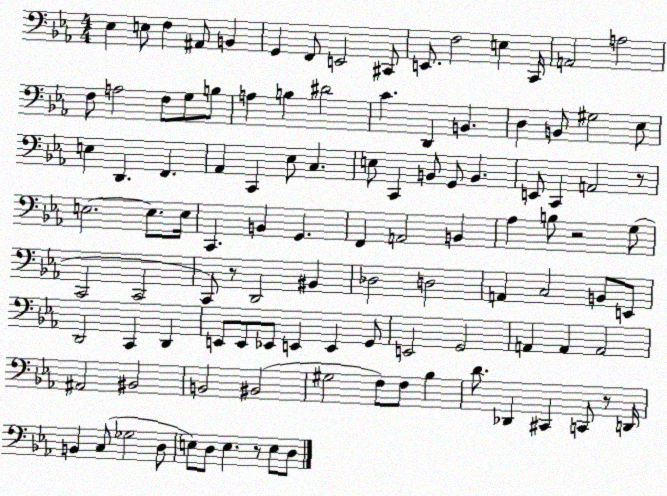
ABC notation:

X:1
T:
M:4/4
L:1/8
K:Eb clef=bass
E,2 =E, F,2 ^A,, =B,,2 | G,,2 F,, =E,,4 ^C,, | =E,,3/2 F,4 =E,2 C,,/2 | =A,,4 =A,4 |
F, =A,4 F, G, =B, | =A,2 =B,2 ^D4 | C3 D,,2 =B,,3 | D,2 =B,, ^G,4 E, |
=E,2 D,,3 F,,3 | A,,2 C,,2 E, C,3 | =E, C,,2 =B,, G,, =B,,3 | =E,, C,,2 =A,,4 z |
=E,6- =E,3/2 =E,/2 | C,,3 =B,,2 G,,3 | F,,2 =A,,4 =B,,2 | A,2 =B, z4 (G, |
C,,4 C,,4 | C,,) z D,,4 ^B,,2 | _D,4 =D,4 | =A,,2 C,4 =B,, =E,, |
D,,4 C,,2 D,,2 | =E,, =E,, _E,, =E,,2 =E,,2 G,, | =E,,4 G,,4 | =A,,2 =A,,2 =A,,4 |
^A,,4 ^B,,4 | =B,,4 (^B,,4 | ^G,4 F,) F, B,2 | D3/2 _D,,2 ^C,,2 =C,, z =D,,/2 |
=B,,2 (C, _G,4 D, | =E,) D, =E,3 z =E, D, |]